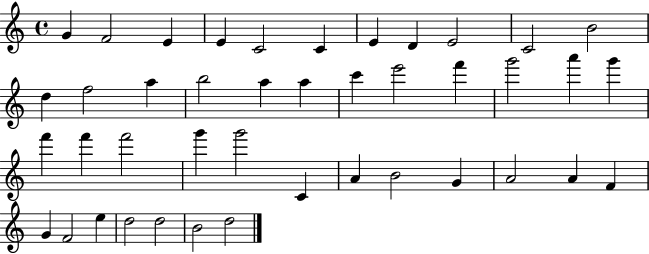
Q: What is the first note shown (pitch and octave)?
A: G4